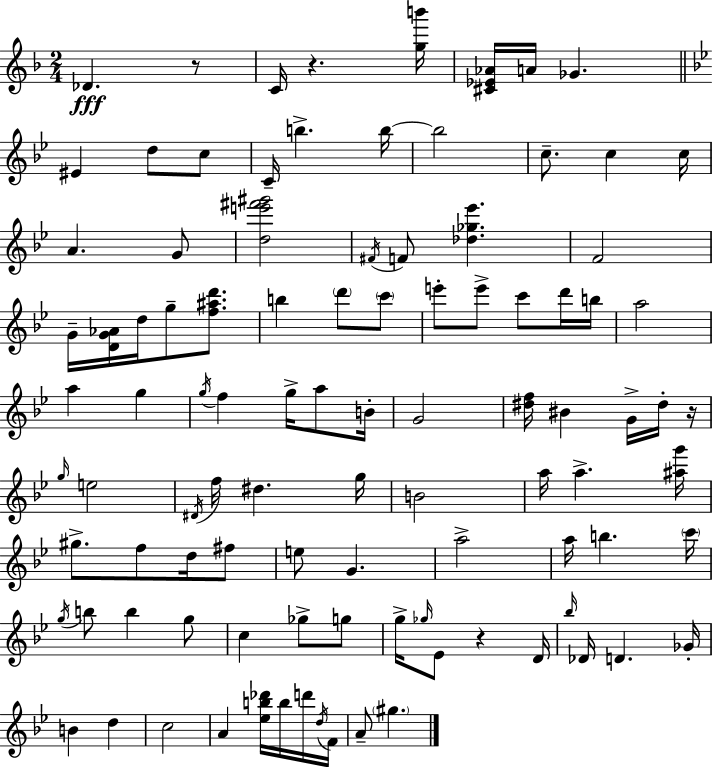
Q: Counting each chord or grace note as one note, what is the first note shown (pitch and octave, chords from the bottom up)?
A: Db4